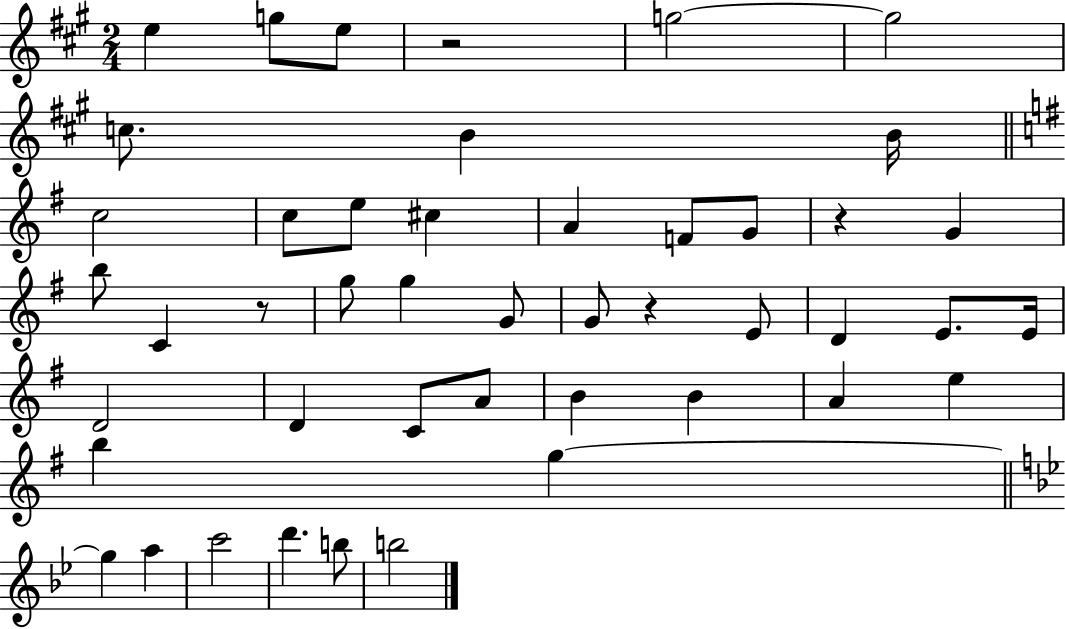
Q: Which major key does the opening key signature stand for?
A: A major